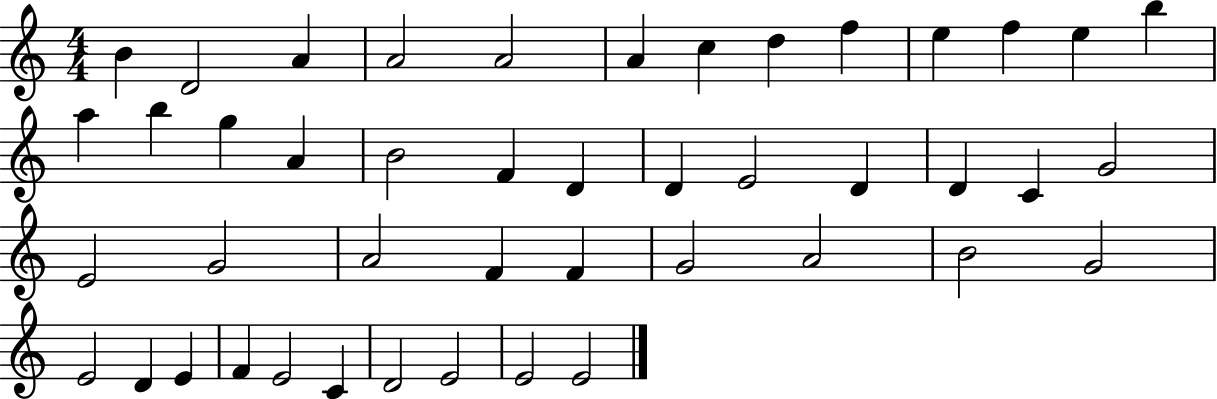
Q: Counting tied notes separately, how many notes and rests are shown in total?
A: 45